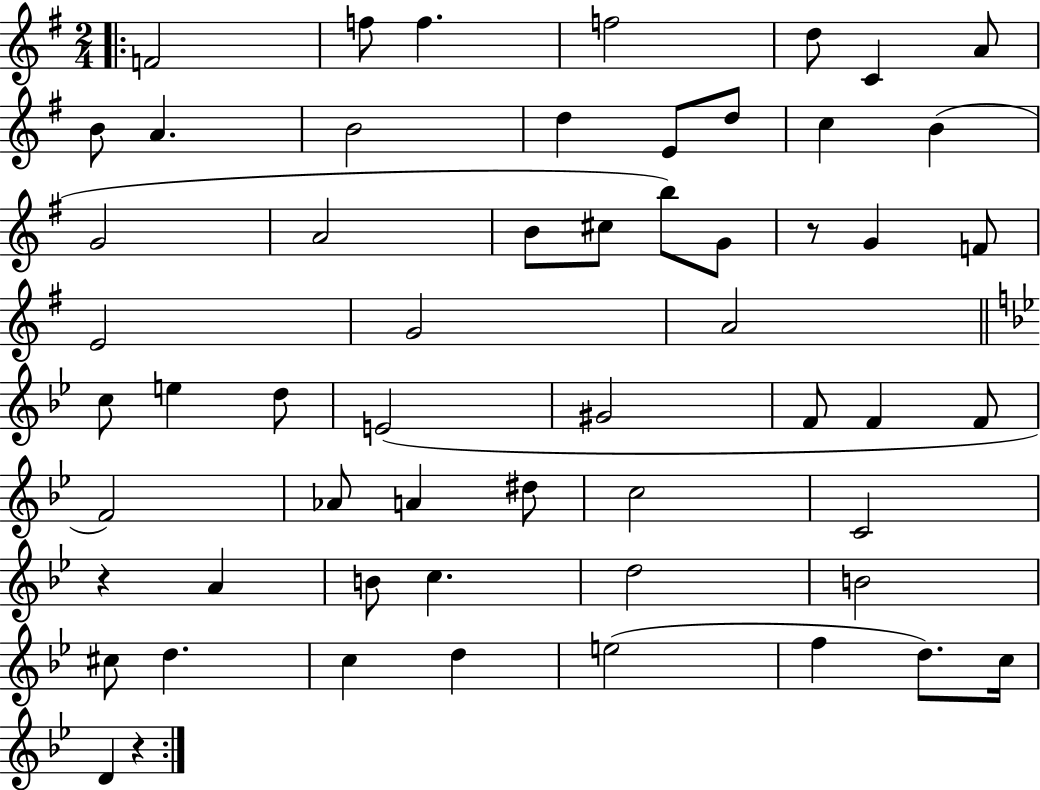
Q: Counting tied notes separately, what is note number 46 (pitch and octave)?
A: C#5